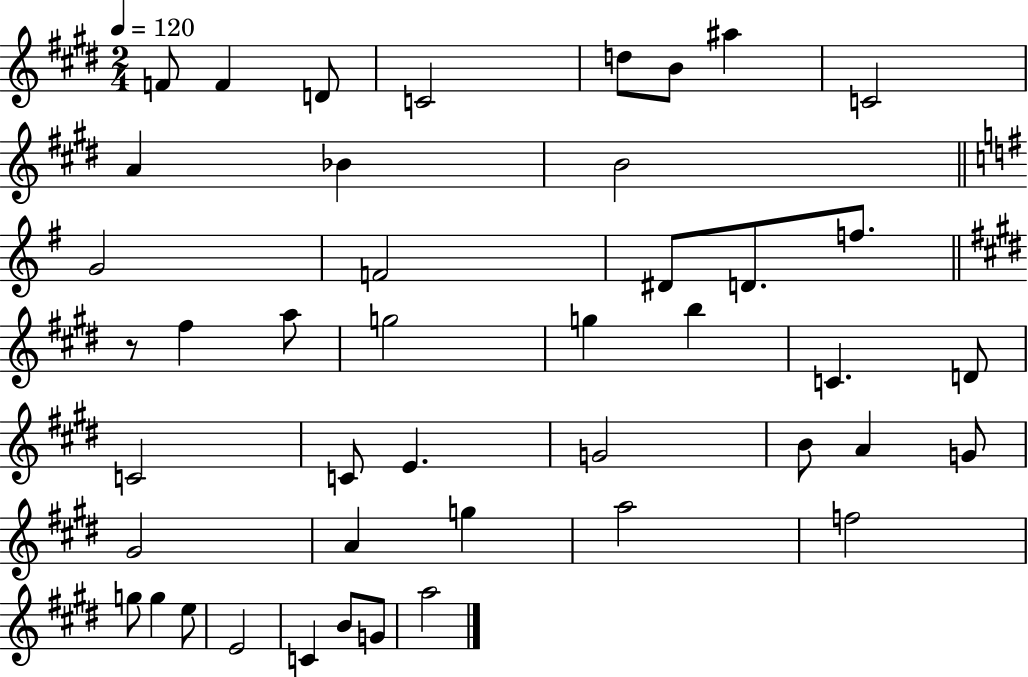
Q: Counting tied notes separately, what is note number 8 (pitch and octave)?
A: C4